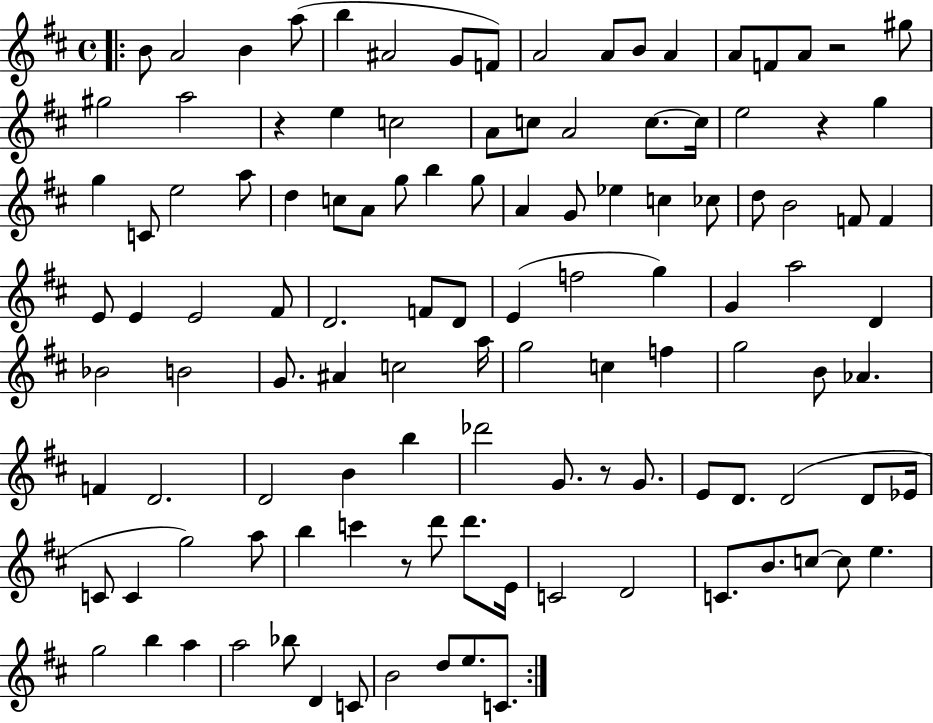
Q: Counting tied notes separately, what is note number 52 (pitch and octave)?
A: F4